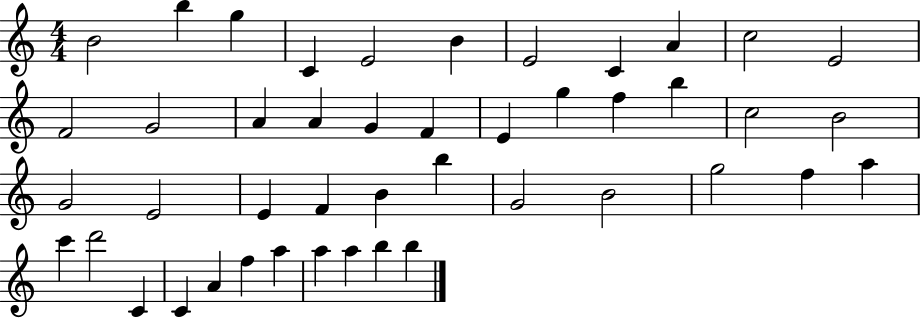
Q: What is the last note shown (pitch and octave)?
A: B5